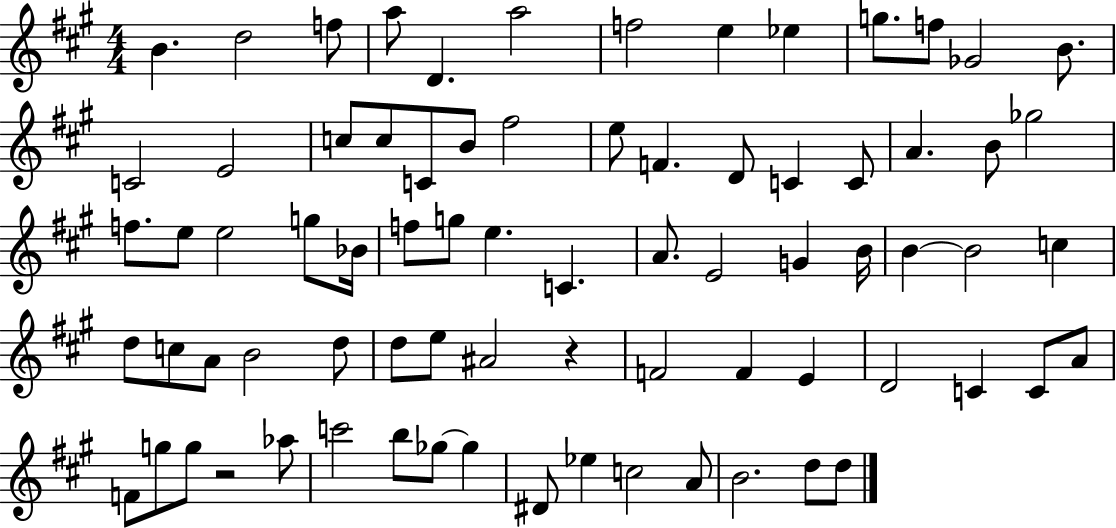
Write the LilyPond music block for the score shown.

{
  \clef treble
  \numericTimeSignature
  \time 4/4
  \key a \major
  b'4. d''2 f''8 | a''8 d'4. a''2 | f''2 e''4 ees''4 | g''8. f''8 ges'2 b'8. | \break c'2 e'2 | c''8 c''8 c'8 b'8 fis''2 | e''8 f'4. d'8 c'4 c'8 | a'4. b'8 ges''2 | \break f''8. e''8 e''2 g''8 bes'16 | f''8 g''8 e''4. c'4. | a'8. e'2 g'4 b'16 | b'4~ b'2 c''4 | \break d''8 c''8 a'8 b'2 d''8 | d''8 e''8 ais'2 r4 | f'2 f'4 e'4 | d'2 c'4 c'8 a'8 | \break f'8 g''8 g''8 r2 aes''8 | c'''2 b''8 ges''8~ ges''4 | dis'8 ees''4 c''2 a'8 | b'2. d''8 d''8 | \break \bar "|."
}